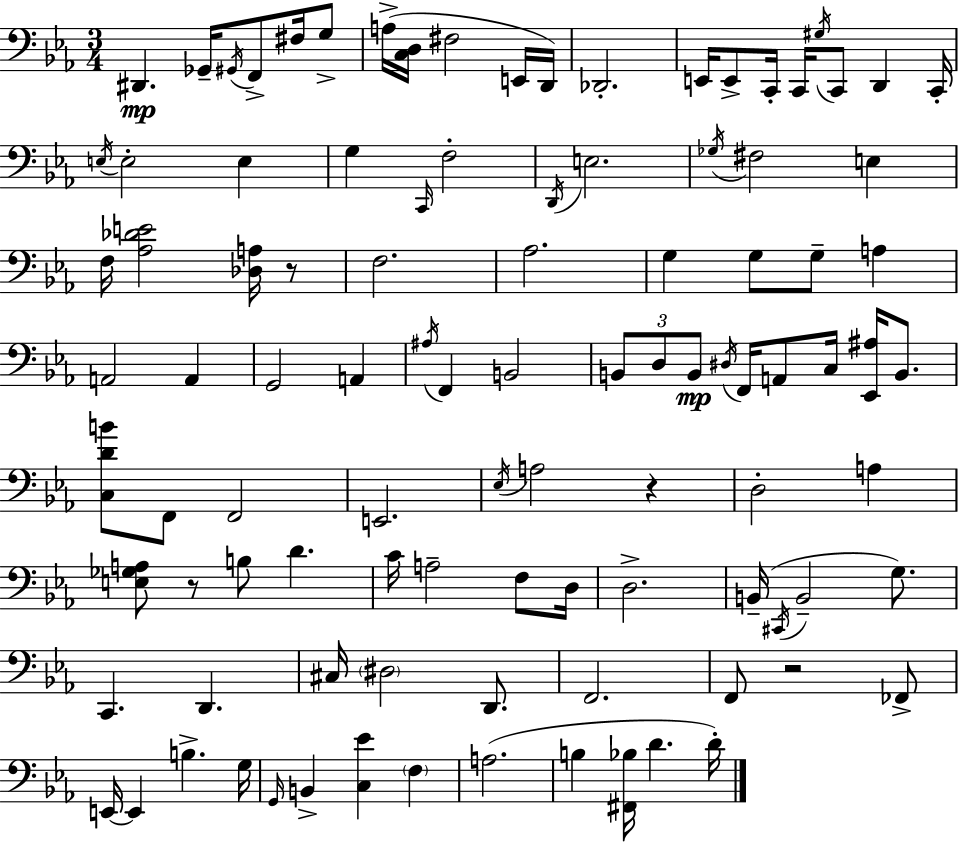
X:1
T:
M:3/4
L:1/8
K:Cm clef=bass
!mp!^D,,3 !tenuto!_G,,/2 {/^G,,/2} !accent!F,, ^F,/2 !accent!=G, | (!accent!=A,/2 [C,D,]/2 ^F,4 =E,,/2 D,,/2) | ._D,,6 | =E,,/2 !accent!=E,, .C,,/2 C,,/2 {/^G,/2} C,, D,,2 .C,,/2 |
{/=E,/2} .=E,4 =E,2 | G,2 {C,,/2} .F,4 | {/D,,/2} =E,6 | {/_G,/2} ^F,4 =E,2 |
F,/2 [A,_D=E]4 [_D,=A,]/2 z | F,6 | A,6 | G,2 G, !tenuto!G, =A,2 |
=A,,4 =A,,2 | G,,4 =A,,2 | {/^A,/2} F,,2 =B,,4 | (3=B,, D, !mp!=B,, {/^D,/2} F,,/2 =A,, C,/2 [E,,^A,]/2 =B,,3/2 |
[C,D=B] F,, F,,4 | =E,,6 | {/E,/2} =A,4 z2 | .D,4 =A,2 |
[=E,_G,=A,] z =B, D3 | C/2 !tenuto!=A,4 F, D,/2 | !accent!D,6 | (!tenuto!=B,,/2 {/^C,,/2} !tenuto!=B,,4 G,3/2) |
C,,3 D,,3 | ^C,/2 ^D,4 =D,,3/2 | F,,6 | F,, z4 !accent!_F,, |
=E,,/2- =E,,2 !accent!=B,3 G,/2 | {G,,/2} !accent!=B,,2 [C,E]2 F,2 | (=A,6 | =B,2 [^F,,_B,]/2 D3 .D/2) |]